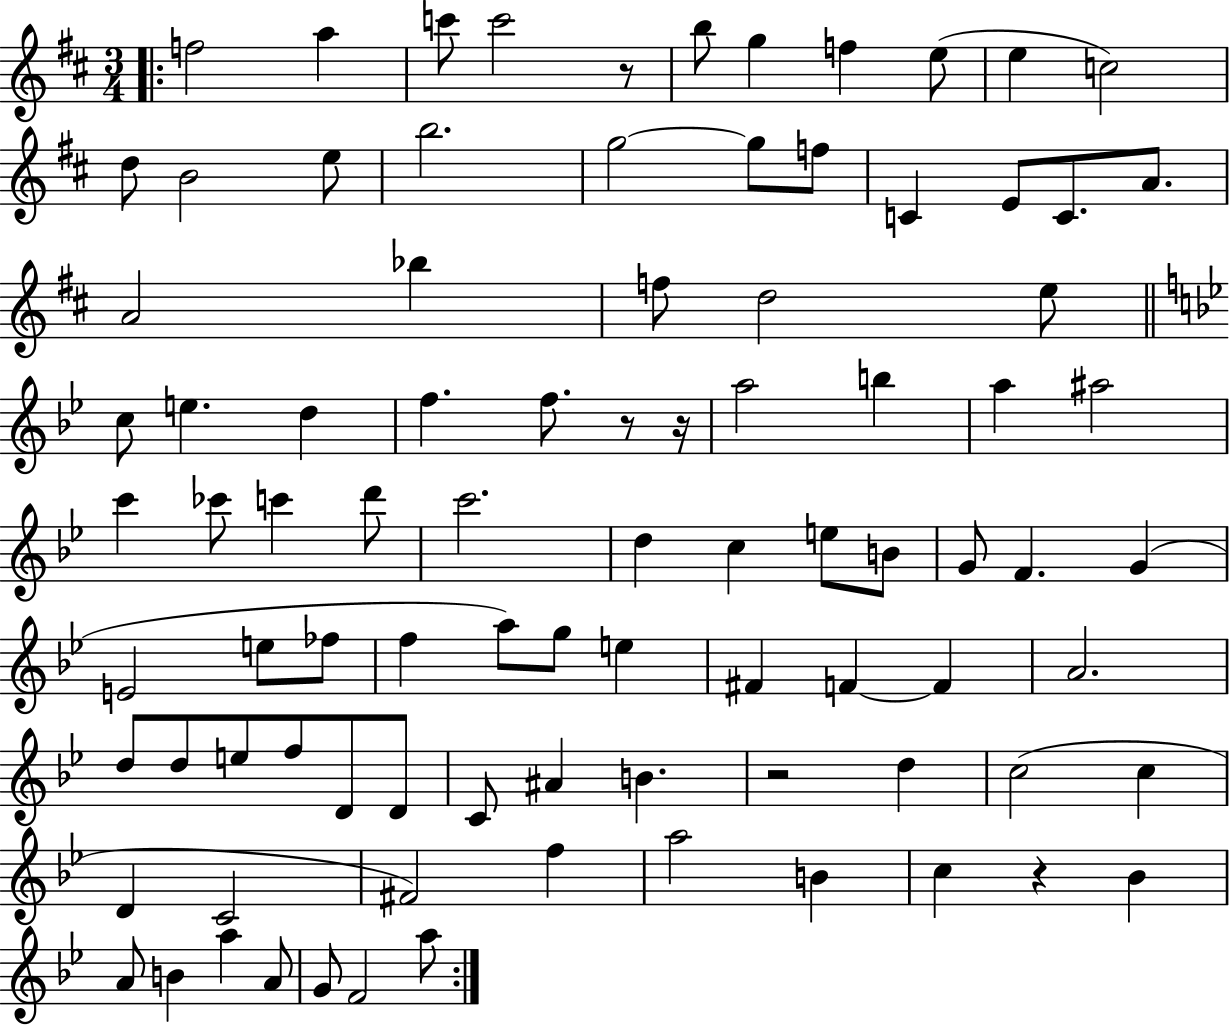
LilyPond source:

{
  \clef treble
  \numericTimeSignature
  \time 3/4
  \key d \major
  \repeat volta 2 { \bar ".|:" f''2 a''4 | c'''8 c'''2 r8 | b''8 g''4 f''4 e''8( | e''4 c''2) | \break d''8 b'2 e''8 | b''2. | g''2~ g''8 f''8 | c'4 e'8 c'8. a'8. | \break a'2 bes''4 | f''8 d''2 e''8 | \bar "||" \break \key g \minor c''8 e''4. d''4 | f''4. f''8. r8 r16 | a''2 b''4 | a''4 ais''2 | \break c'''4 ces'''8 c'''4 d'''8 | c'''2. | d''4 c''4 e''8 b'8 | g'8 f'4. g'4( | \break e'2 e''8 fes''8 | f''4 a''8) g''8 e''4 | fis'4 f'4~ f'4 | a'2. | \break d''8 d''8 e''8 f''8 d'8 d'8 | c'8 ais'4 b'4. | r2 d''4 | c''2( c''4 | \break d'4 c'2 | fis'2) f''4 | a''2 b'4 | c''4 r4 bes'4 | \break a'8 b'4 a''4 a'8 | g'8 f'2 a''8 | }
}